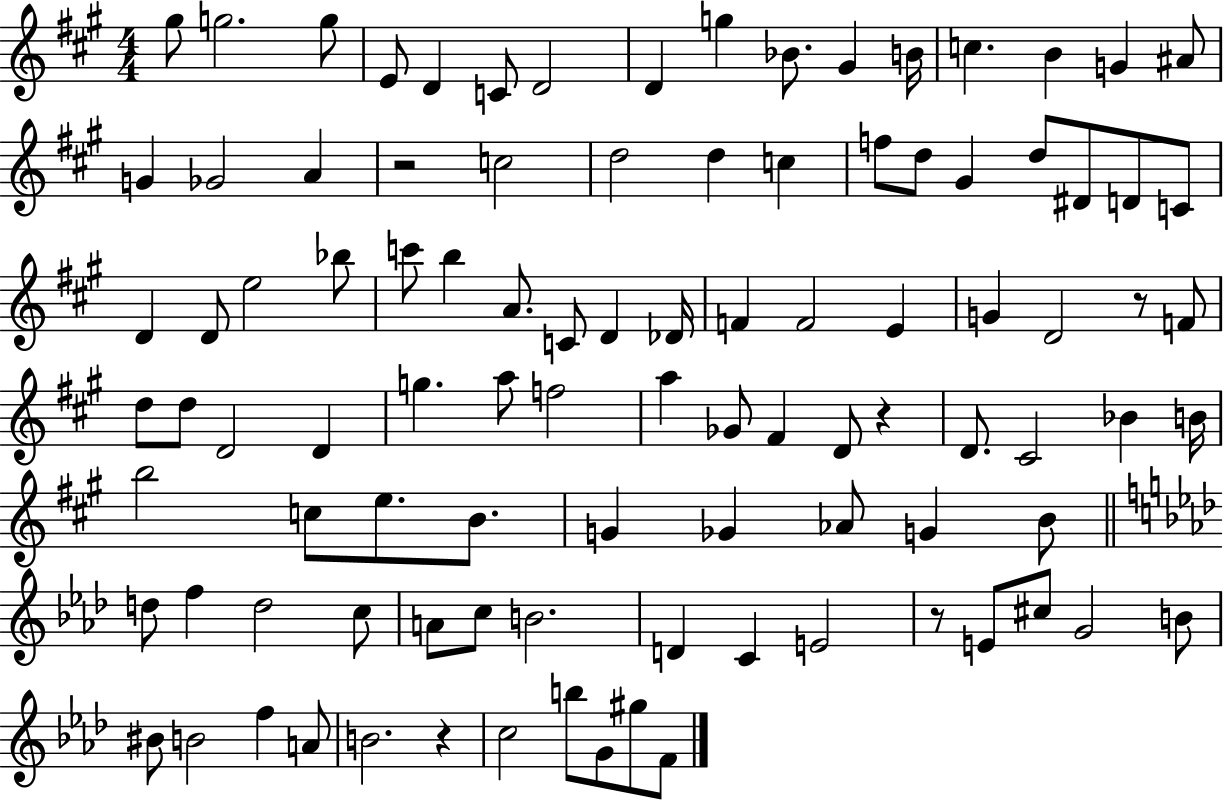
X:1
T:
M:4/4
L:1/8
K:A
g =g6 =g | E D2 =C D4 | D2 =g2 _B3/2 ^G2 =B/2 | =c3 B2 =G2 ^A |
=G2 _G4 A2 | z4 =c4 | d4 d2 =c2 | =f d G2 d ^D =D =C |
D2 D e4 _b | =c' b2 A3/2 =C D2 _D/2 | =F2 =F4 E2 | =G2 D4 z =F |
d d D4 D2 | =g3 a =f4 | a2 _G F2 D z2 | D3/2 C4 _B2 =B/2 |
b4 =c e3/2 B3/2 | =G2 _G2 _A =G2 B ||
K:Fm
=d f2 =d4 c | =A c =B6 | =D2 C2 =E4 | z =E ^c G4 =B |
^B =B4 f2 =A | =B6 z2 | c4 =b G ^g F |]